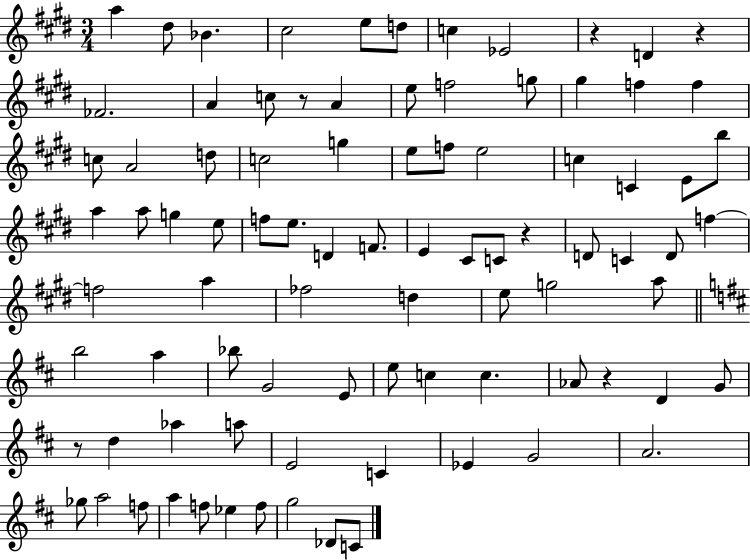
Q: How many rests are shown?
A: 6